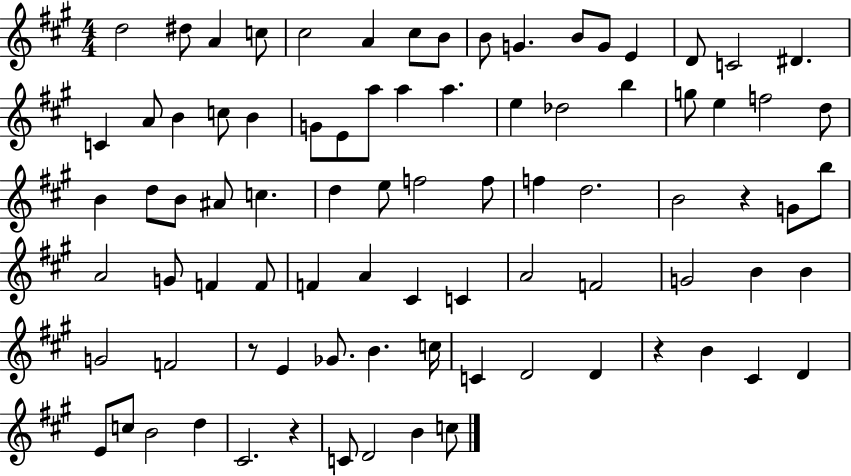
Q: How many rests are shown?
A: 4